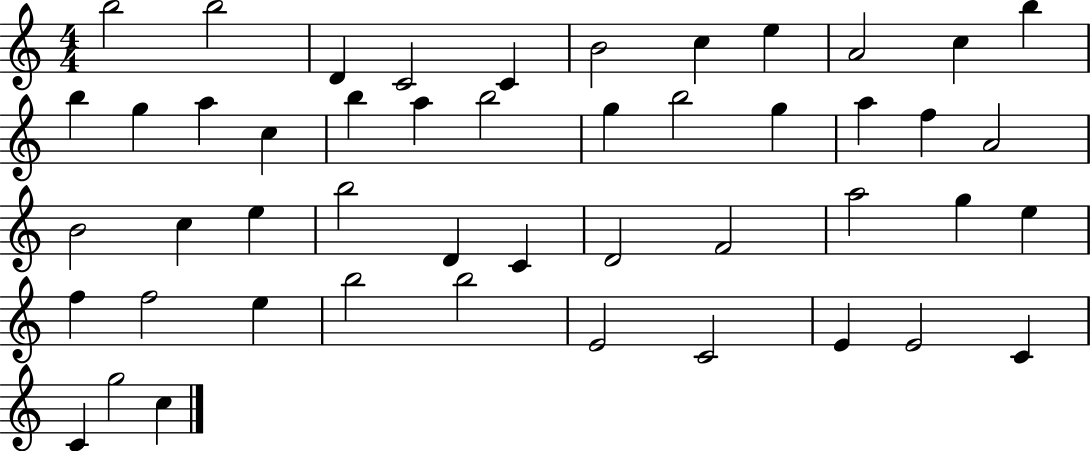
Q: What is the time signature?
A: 4/4